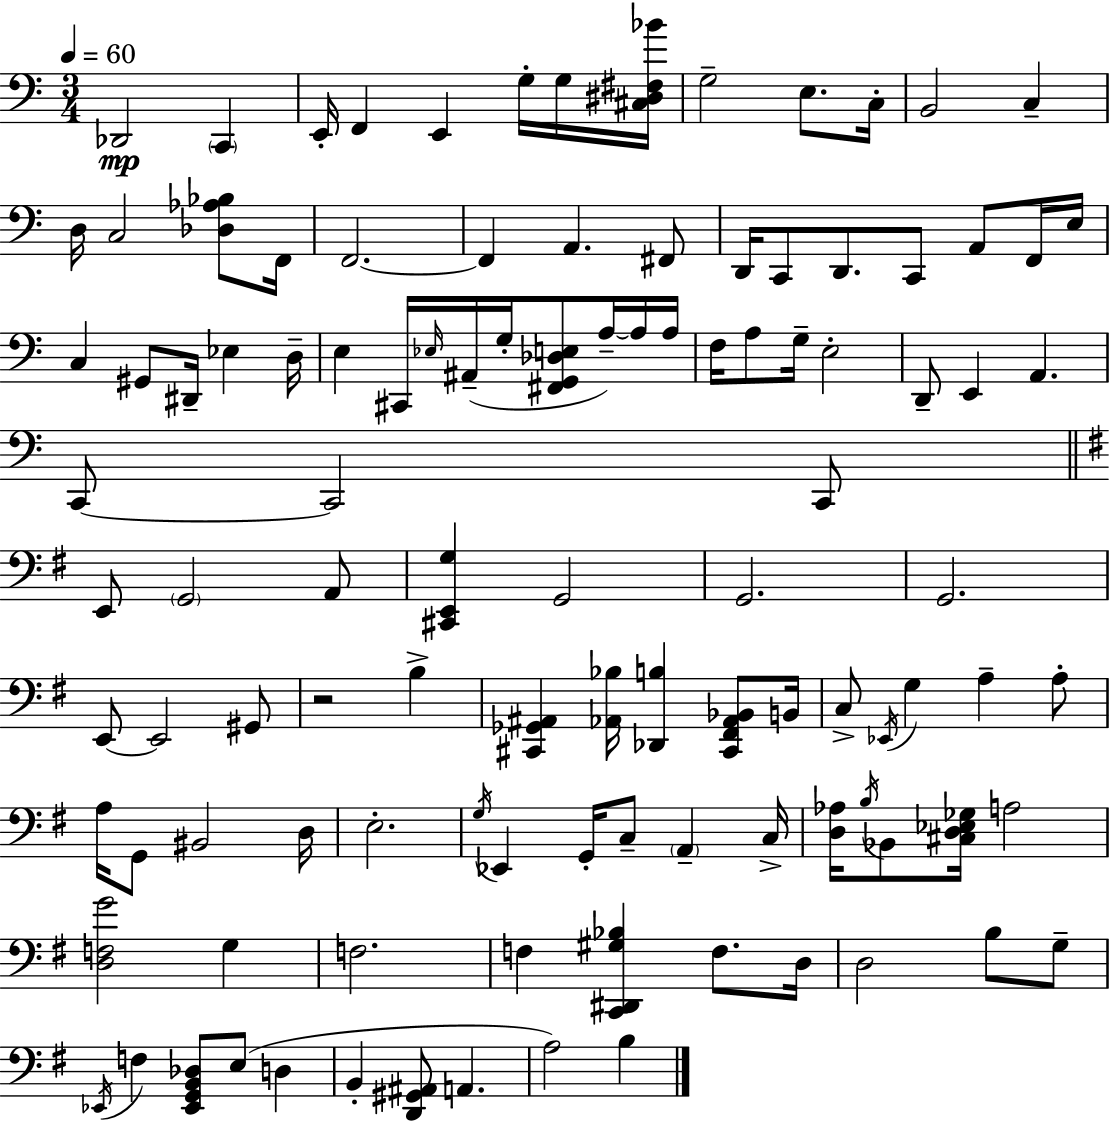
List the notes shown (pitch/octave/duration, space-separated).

Db2/h C2/q E2/s F2/q E2/q G3/s G3/s [C#3,D#3,F#3,Bb4]/s G3/h E3/e. C3/s B2/h C3/q D3/s C3/h [Db3,Ab3,Bb3]/e F2/s F2/h. F2/q A2/q. F#2/e D2/s C2/e D2/e. C2/e A2/e F2/s E3/s C3/q G#2/e D#2/s Eb3/q D3/s E3/q C#2/s {Eb3/s} A#2/s G3/s [F#2,G2,Db3,E3]/e A3/s A3/s A3/s F3/s A3/e G3/s E3/h D2/e E2/q A2/q. C2/e C2/h C2/e E2/e G2/h A2/e [C#2,E2,G3]/q G2/h G2/h. G2/h. E2/e E2/h G#2/e R/h B3/q [C#2,Gb2,A#2]/q [Ab2,Bb3]/s [Db2,B3]/q [C#2,F#2,Ab2,Bb2]/e B2/s C3/e {Eb2/s} G3/q A3/q A3/e A3/s G2/e B#2/h D3/s E3/h. {G3/s} Eb2/q G2/s C3/e A2/q C3/s [D3,Ab3]/s {B3/s} Bb2/e [C#3,D3,Eb3,Gb3]/s A3/h [D3,F3,G4]/h G3/q F3/h. F3/q [C2,D#2,G#3,Bb3]/q F3/e. D3/s D3/h B3/e G3/e {Eb2/s} F3/q [Eb2,G2,B2,Db3]/e E3/e D3/q B2/q [D2,G#2,A#2]/e A2/q. A3/h B3/q